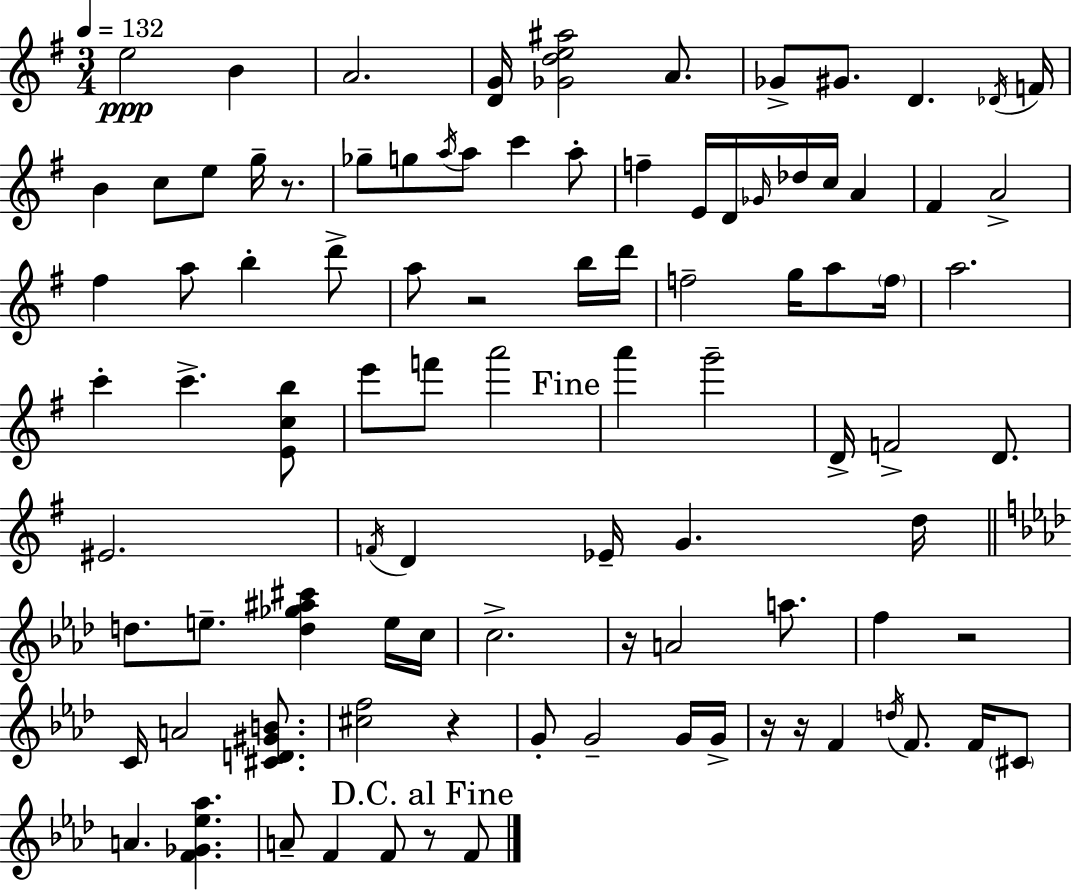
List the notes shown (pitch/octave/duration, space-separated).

E5/h B4/q A4/h. [D4,G4]/s [Gb4,D5,E5,A#5]/h A4/e. Gb4/e G#4/e. D4/q. {Db4/s} F4/s B4/q C5/e E5/e G5/s R/e. Gb5/e G5/e {A5/s} A5/e C6/q A5/e F5/q E4/s D4/s {Gb4/s} Db5/s C5/s A4/q F#4/q A4/h F#5/q A5/e B5/q D6/e A5/e R/h B5/s D6/s F5/h G5/s A5/e F5/s A5/h. C6/q C6/q. [E4,C5,B5]/e E6/e F6/e A6/h A6/q G6/h D4/s F4/h D4/e. E#4/h. {F4/s} D4/q Eb4/s G4/q. D5/s D5/e. E5/e. [D5,Gb5,A#5,C#6]/q E5/s C5/s C5/h. R/s A4/h A5/e. F5/q R/h C4/s A4/h [C#4,D4,G#4,B4]/e. [C#5,F5]/h R/q G4/e G4/h G4/s G4/s R/s R/s F4/q {D5/s} F4/e. F4/s C#4/e A4/q. [F4,Gb4,Eb5,Ab5]/q. A4/e F4/q F4/e R/e F4/e